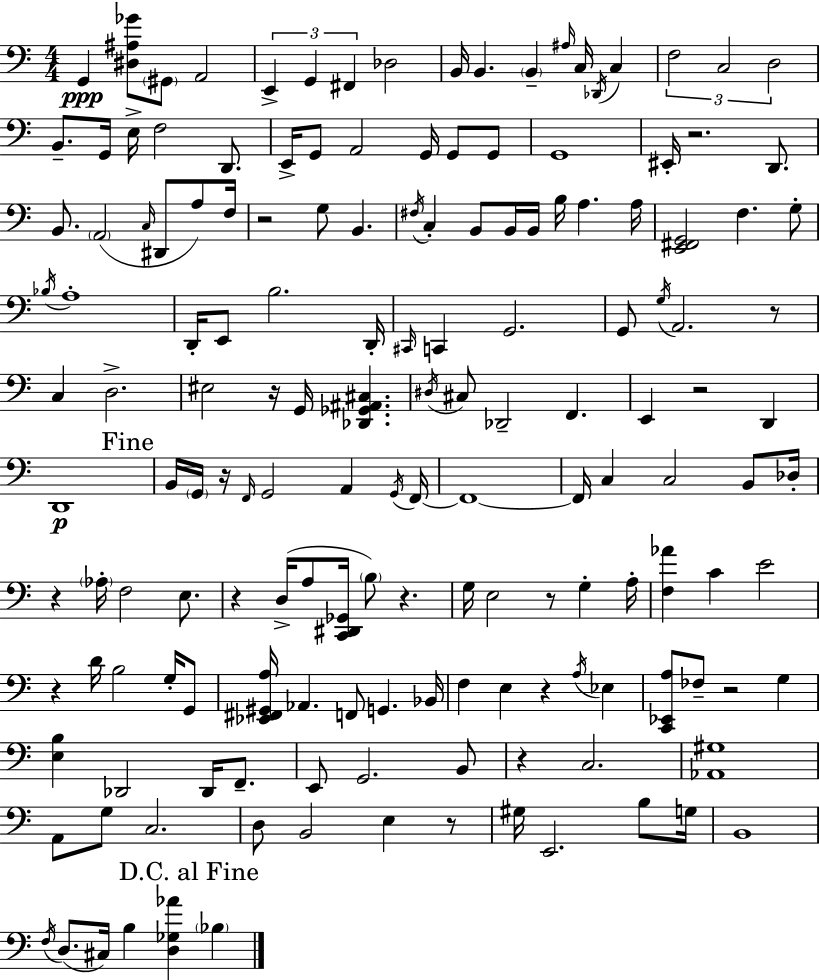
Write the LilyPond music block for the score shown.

{
  \clef bass
  \numericTimeSignature
  \time 4/4
  \key a \minor
  g,4\ppp <dis ais ges'>8 \parenthesize gis,8 a,2 | \tuplet 3/2 { e,4-> g,4 fis,4 } des2 | b,16 b,4. \parenthesize b,4-- \grace { ais16 } c16 \acciaccatura { des,16 } c4 | \tuplet 3/2 { f2 c2 d2 } | \break b,8.-- g,16 e16-> f2 d,8. | e,16-> g,8 a,2 g,16 g,8 g,8 | g,1 | eis,16-. r2. d,8. | \break b,8. \parenthesize a,2( \grace { c16 } dis,8 a8) f16 | r2 g8 b,4. | \acciaccatura { fis16 } c4-. b,8 b,16 b,16 b16 a4. a16 | <e, fis, g,>2 f4. g8-. | \break \acciaccatura { bes16 } a1-. | d,16-. e,8 b2. d,16-. | \grace { cis,16 } c,4 g,2. | g,8 \acciaccatura { g16 } a,2. r8 | \break c4 d2.-> | eis2 r16 g,16 <des, ges, ais, cis>4. | \acciaccatura { dis16 } cis8 des,2-- f,4. | e,4 r2 d,4 | \break d,1\p | \once \override Score.RehearsalMark.break-visibility = #begin-of-line-invisible \once \override Score.RehearsalMark.self-alignment-X = #RIGHT \mark "Fine" b,16 \parenthesize g,16 r16 \grace { f,16 } g,2 a,4 \acciaccatura { g,16 } f,16~ | f,1~ | f,16 c4 c2 b,8 des16-. | \break r4 \parenthesize aes16-. f2 e8. | r4 d16->( a8 <c, dis, ges,>16 \parenthesize b8) r4. | g16 e2 r8 g4-. a16-. | <f aes'>4 c'4 e'2 | \break r4 d'16 b2 g16-. g,8 | <ees, fis, gis, a>16 aes,4. f,8 g,4. bes,16 | f4 e4 r4 \acciaccatura { a16 } ees4 | <c, ees, a>8 fes8-- r2 g4 | \break <e b>4 des,2 des,16 f,8.-- | e,8 g,2. b,8 | r4 c2. | <aes, gis>1 | \break a,8 g8 c2. | d8 b,2 e4 r8 | gis16 e,2. b8 g16 | b,1 | \break \acciaccatura { f16 }( d8. cis16) b4 <d ges aes'>4 \parenthesize bes4 | \once \override Score.RehearsalMark.break-visibility = #begin-of-line-invisible \once \override Score.RehearsalMark.self-alignment-X = #RIGHT \mark "D.C. al Fine" \bar "|."
}